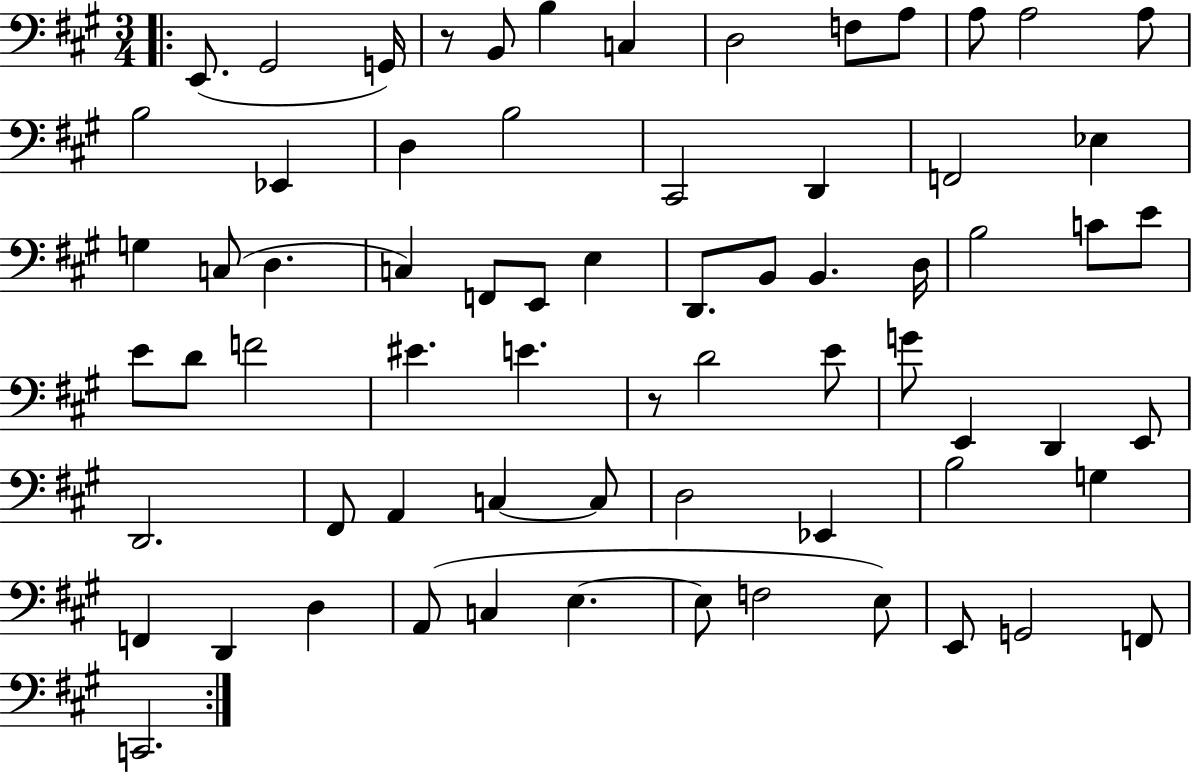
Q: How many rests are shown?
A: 2